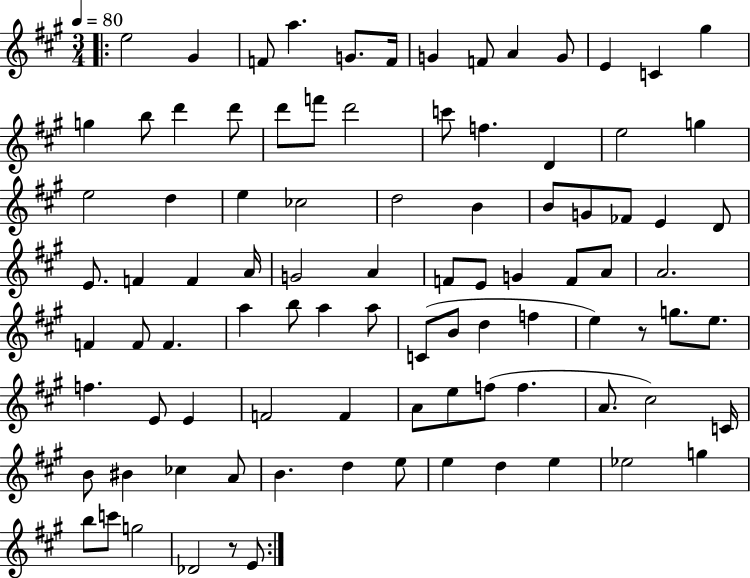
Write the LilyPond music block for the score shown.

{
  \clef treble
  \numericTimeSignature
  \time 3/4
  \key a \major
  \tempo 4 = 80
  \repeat volta 2 { \bar ".|:" e''2 gis'4 | f'8 a''4. g'8. f'16 | g'4 f'8 a'4 g'8 | e'4 c'4 gis''4 | \break g''4 b''8 d'''4 d'''8 | d'''8 f'''8 d'''2 | c'''8 f''4. d'4 | e''2 g''4 | \break e''2 d''4 | e''4 ces''2 | d''2 b'4 | b'8 g'8 fes'8 e'4 d'8 | \break e'8. f'4 f'4 a'16 | g'2 a'4 | f'8 e'8 g'4 f'8 a'8 | a'2. | \break f'4 f'8 f'4. | a''4 b''8 a''4 a''8 | c'8( b'8 d''4 f''4 | e''4) r8 g''8. e''8. | \break f''4. e'8 e'4 | f'2 f'4 | a'8 e''8 f''8( f''4. | a'8. cis''2) c'16 | \break b'8 bis'4 ces''4 a'8 | b'4. d''4 e''8 | e''4 d''4 e''4 | ees''2 g''4 | \break b''8 c'''8 g''2 | des'2 r8 e'8 | }
}